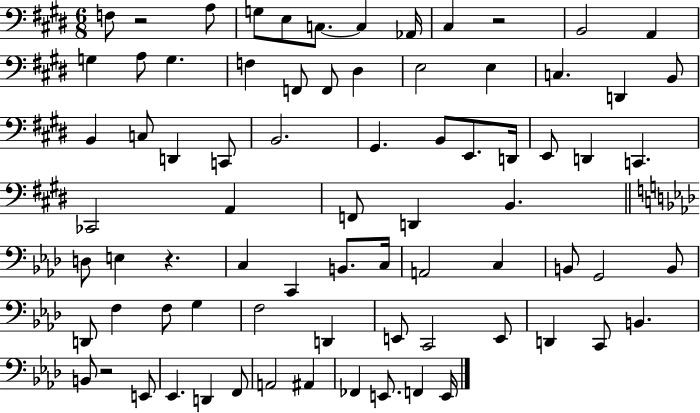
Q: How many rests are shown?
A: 4